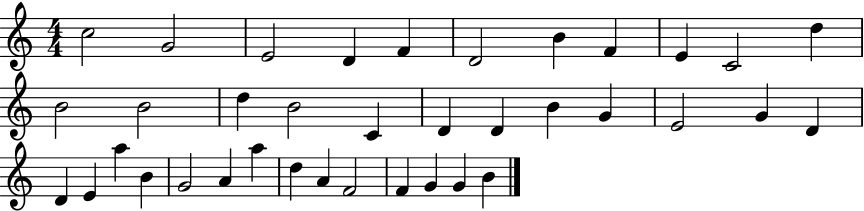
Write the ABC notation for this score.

X:1
T:
M:4/4
L:1/8
K:C
c4 G4 | E4 D2 F2 | D4 B2 F2 | E2 C4 d2 |
B4 B4 | d2 B4 C2 | D2 D2 B2 G2 | E4 G2 D2 |
D2 E2 a2 B2 | G4 A2 a2 | d2 A2 F4 | F2 G2 G2 B2 |]